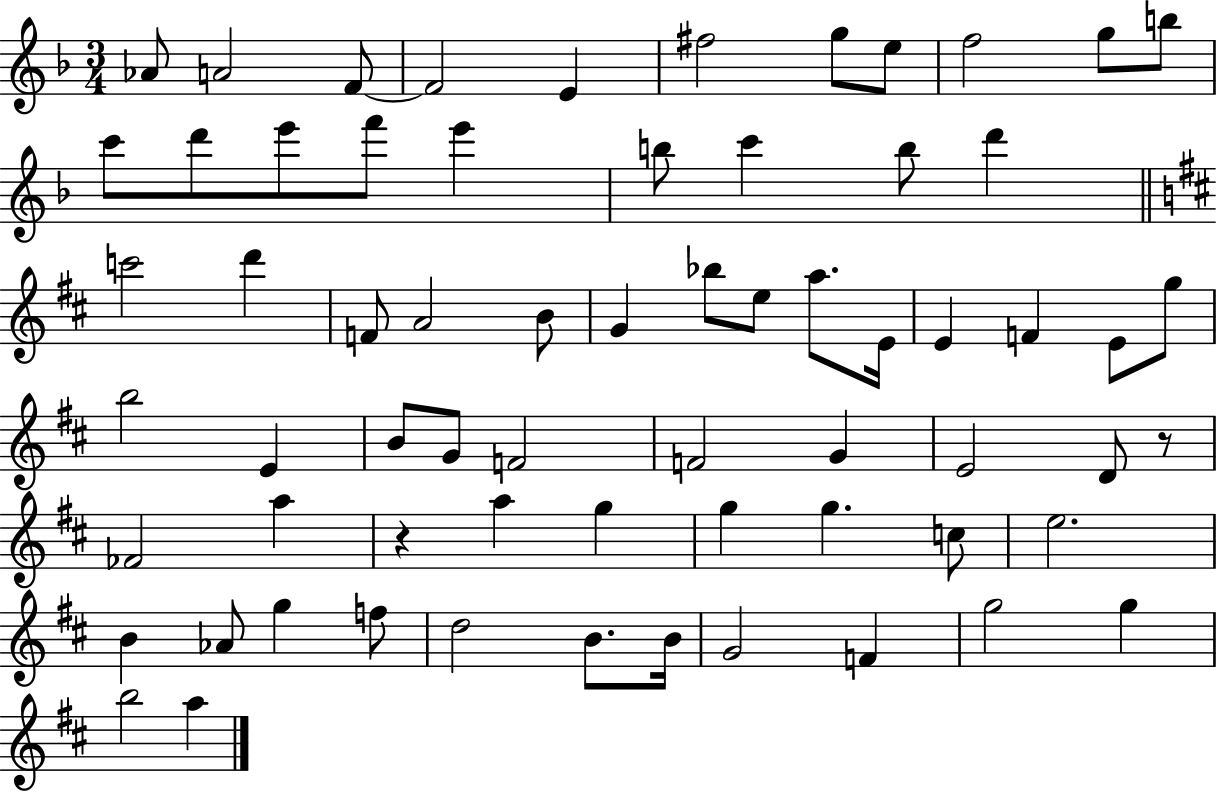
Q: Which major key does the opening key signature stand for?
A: F major